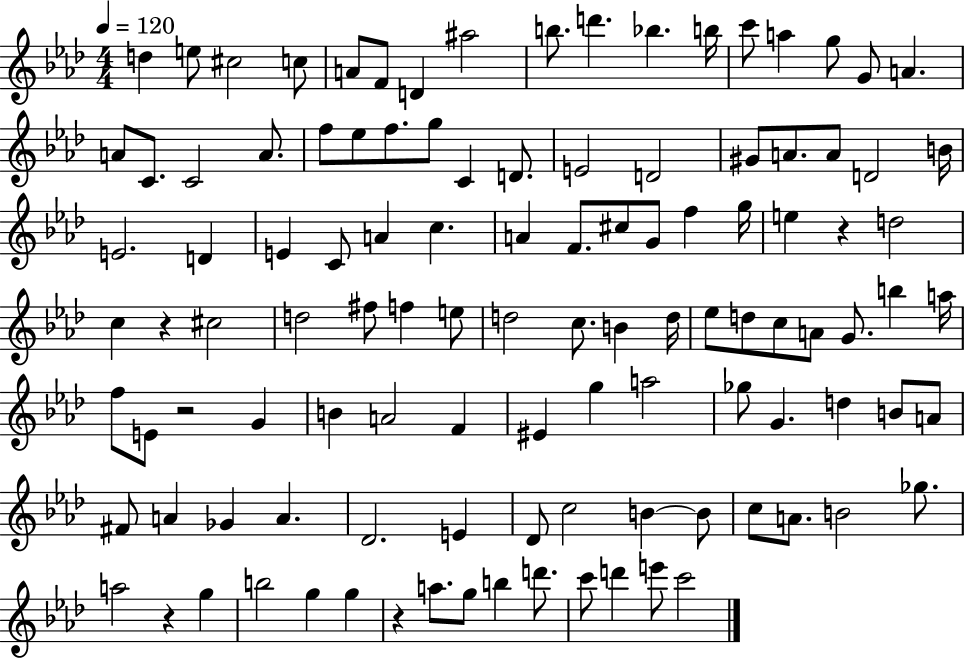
D5/q E5/e C#5/h C5/e A4/e F4/e D4/q A#5/h B5/e. D6/q. Bb5/q. B5/s C6/e A5/q G5/e G4/e A4/q. A4/e C4/e. C4/h A4/e. F5/e Eb5/e F5/e. G5/e C4/q D4/e. E4/h D4/h G#4/e A4/e. A4/e D4/h B4/s E4/h. D4/q E4/q C4/e A4/q C5/q. A4/q F4/e. C#5/e G4/e F5/q G5/s E5/q R/q D5/h C5/q R/q C#5/h D5/h F#5/e F5/q E5/e D5/h C5/e. B4/q D5/s Eb5/e D5/e C5/e A4/e G4/e. B5/q A5/s F5/e E4/e R/h G4/q B4/q A4/h F4/q E#4/q G5/q A5/h Gb5/e G4/q. D5/q B4/e A4/e F#4/e A4/q Gb4/q A4/q. Db4/h. E4/q Db4/e C5/h B4/q B4/e C5/e A4/e. B4/h Gb5/e. A5/h R/q G5/q B5/h G5/q G5/q R/q A5/e. G5/e B5/q D6/e. C6/e D6/q E6/e C6/h